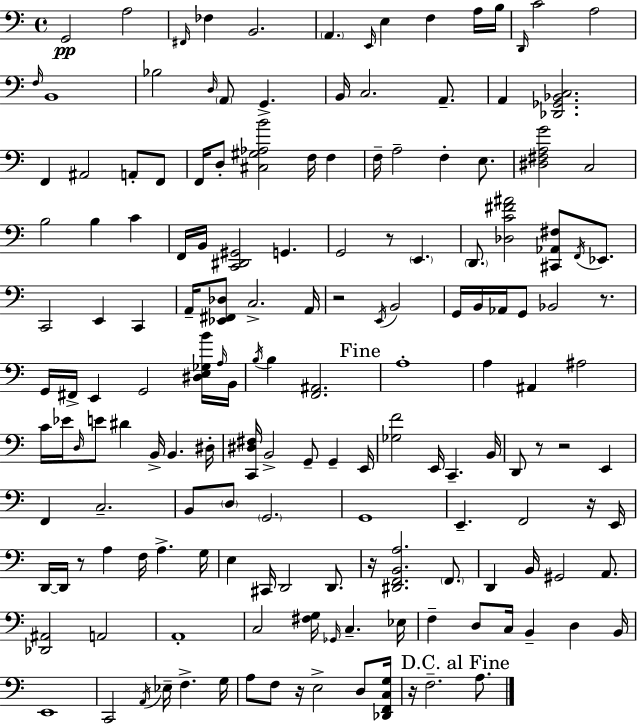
X:1
T:
M:C
L:1/8
K:C clef=bass
!pp!G,,4 A,4 | {^F,,/2} _F,2 B,,6 | A,,3 {E,,/2} E,2 F,2 A,/2 B,/2 | {D,,/2} C4 A,4 |
{F,/2} B,,8 | _B,4 {D,/2} A,, !accent!G,,3 | B,,/2 C,6 !tenuto!A,,3/2 | A,,2 [_D,,_G,,_B,,C,]6 |
F,,2 ^A,,4 .=A,, F,, | F,,/2 .D, [^C,^G,_A,B]4 F,/2 F,2 | !tenuto!F,/2 !tenuto!A,4 .F,2 E,3/2 | [^D,^F,A,G]4 C,4 |
B,4 B,2 C2 | F,,/2 B,,/2 [C,,^D,,^G,,]4 =G,,3 | G,,4 z E,,3 | D,,3/2 [_D,C^F^A]4 [^C,,_A,,^F,] {/=F,,/2} _E,,3/2 |
C,,4 E,,2 C,,2 | !tenuto!A,,/2 [_E,,^F,,_D,] !accent!C,6 A,,/2 | z4 {/E,,/2} B,,4 | G,,/2 B,,/2 _A,,/2 G,, _B,,4 z3/2 |
G,,/2 !accent!^F,,/2 E,,2 G,,4 [^D,E,_G,B]/2 {A,/2} B,,/2 | {/B,/2} B,2 [F,,^A,,]6 "^Fine"| .A,8 | A,2 ^A,,2 ^A,4 |
C/2 _E/2 {D,/2} =E ^D2 !accent!B,,/2 B,,3 .^D,/2 | [C,,^D,^F,]/2 !accent!B,,4 !tenuto!G,, !tenuto!G,,2 E,,/2 | [_G,F]4 E,,/2 !tenuto!C,,3 B,,/2 | D,, z z4 E,,2 |
F,,2 !tenuto!C,6 | B,, D, G,,6 | G,,8 | !tenuto!E,,3 F,,4 z/2 E,,/2 |
D,,/2- D,,/2 z A,2 F,/2 !accent!A,3 G,/2 | E,2 ^C,,/2 D,,4 D,,3/2 | z/2 [^D,,F,,B,,A,]6 F,,3/2 | D,,2 B,,/2 ^G,,4 A,,3/2 |
[_D,,^A,,]4 =A,,4 | .A,,8 | C,4 [^F,G,]/2 {_G,,/2} !tenuto!C,3 _E,/2 | !tenuto!F,2 D, C,/2 !tenuto!B,,2 D,2 B,,/2 |
E,,8 | C,,4 {/A,,/2} !tenuto!_E,/2 !accent!F,3 G,/2 | A, F, z/2 !accent!E,4 D, [_D,,F,,C,G,]/2 | z/2 !tenuto!F,6 A,3/2 "^D.C. al Fine"|]